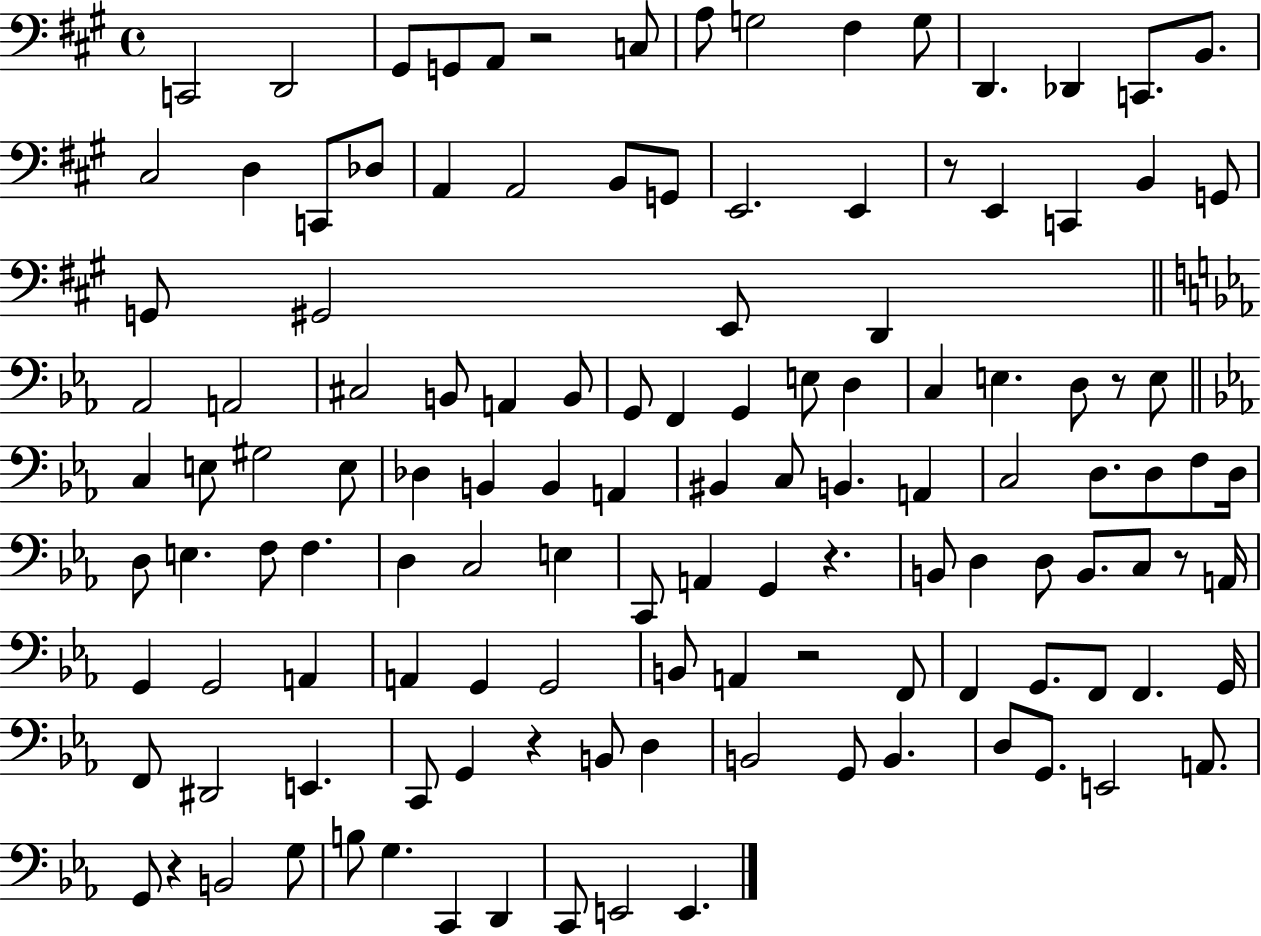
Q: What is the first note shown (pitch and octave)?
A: C2